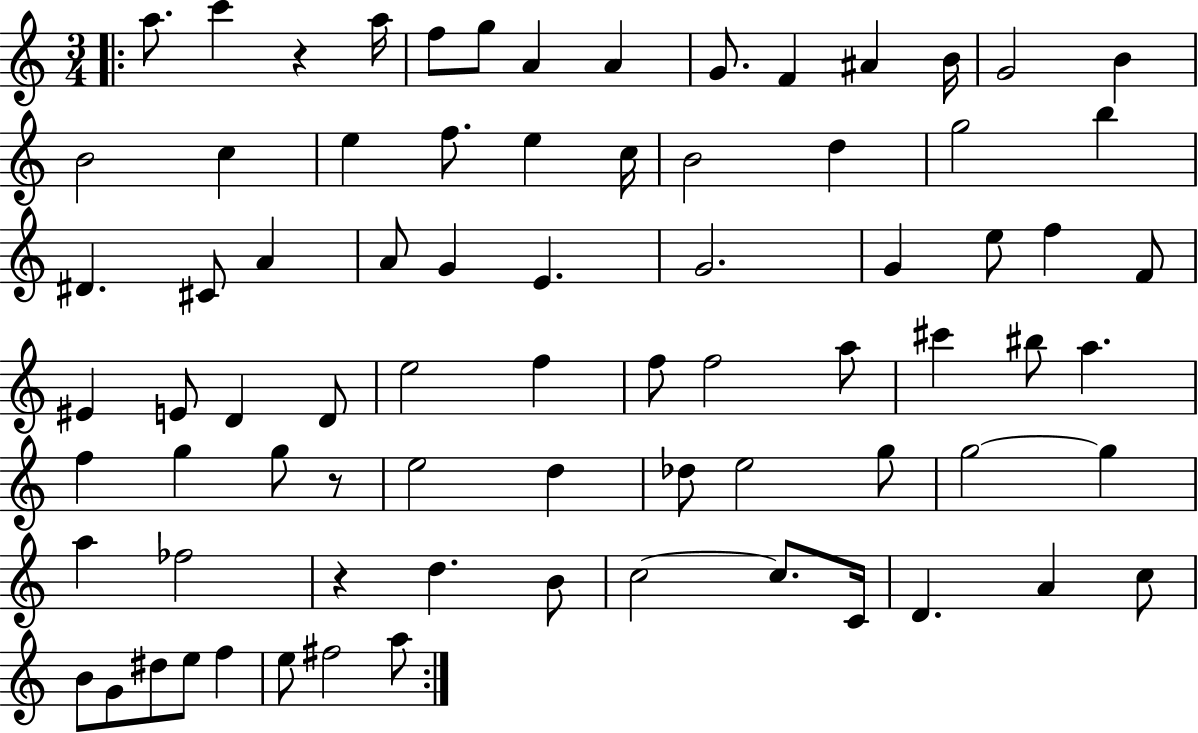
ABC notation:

X:1
T:
M:3/4
L:1/8
K:C
|: a3/2 c'2 z2 a/2 | f g A2 A2 | G3/2 F2 ^A2 B/2 | G4 B2 |
B4 c2 | e2 f3/2 e2 c/2 | B4 d2 | g4 b2 |
^D3 ^C A2 | A G2 E3 | G6 | G2 e f2 F |
^E2 =E D2 D | e4 f2 | f f4 a | ^c'2 ^b a3 |
f2 g2 g z | e4 d2 | _d e4 g | g4- g2 |
a2 _f4 | z2 d3 B | c4- c3/2 C/2 | D3 A2 c |
B G ^d e f2 | e ^f4 a :|